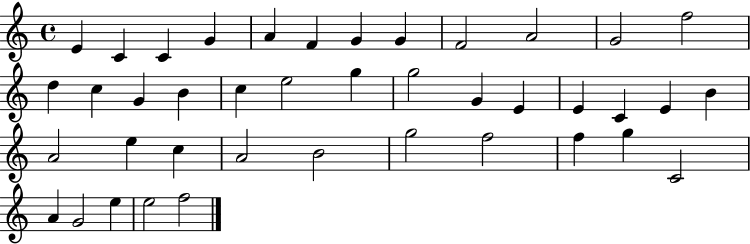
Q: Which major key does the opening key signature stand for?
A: C major